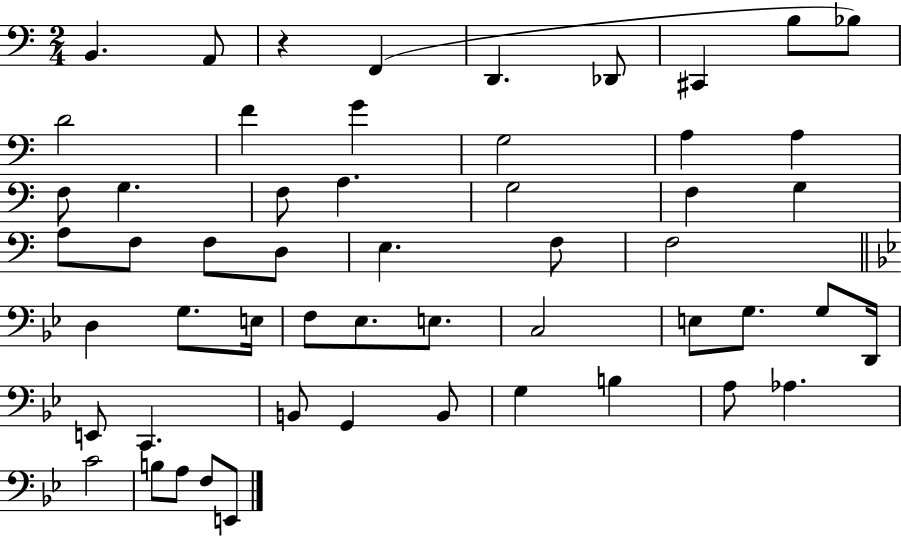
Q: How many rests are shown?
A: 1